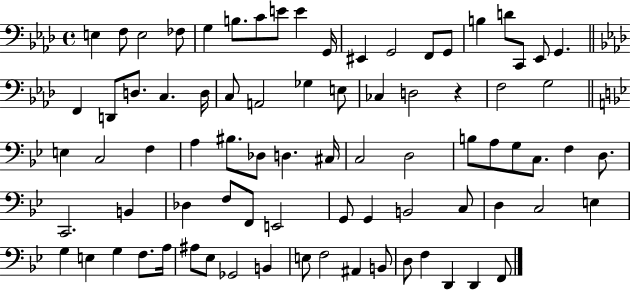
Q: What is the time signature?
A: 4/4